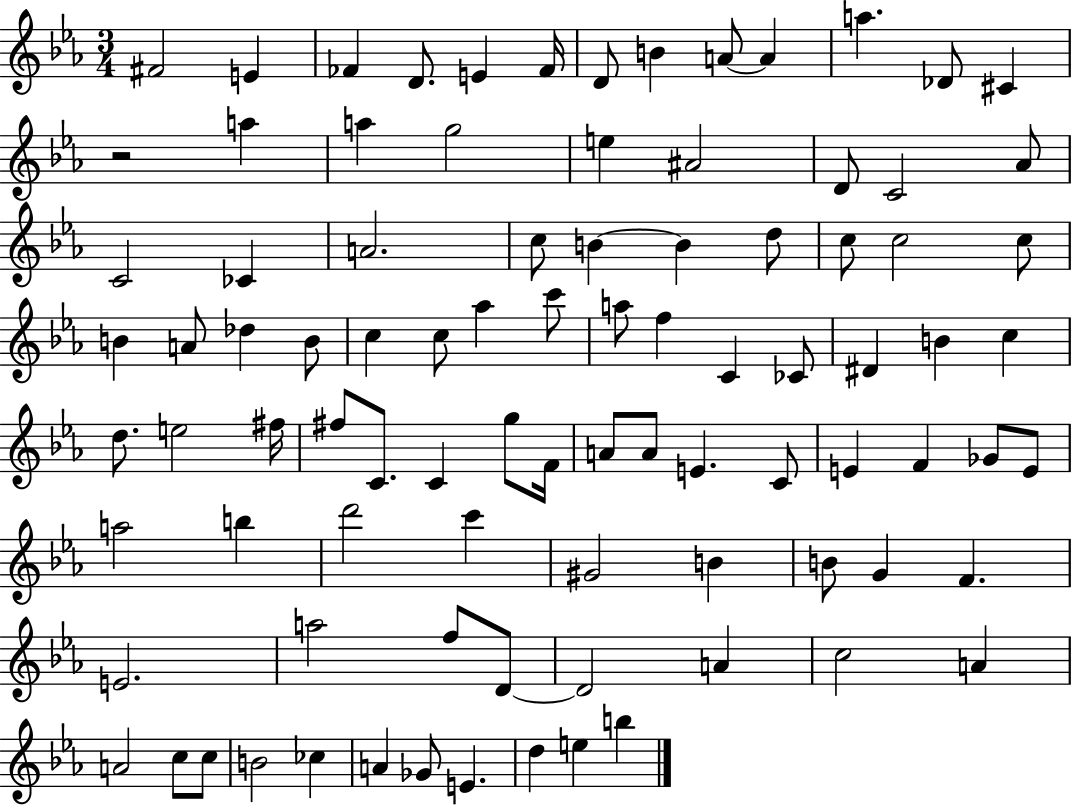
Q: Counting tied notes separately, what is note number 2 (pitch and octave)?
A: E4